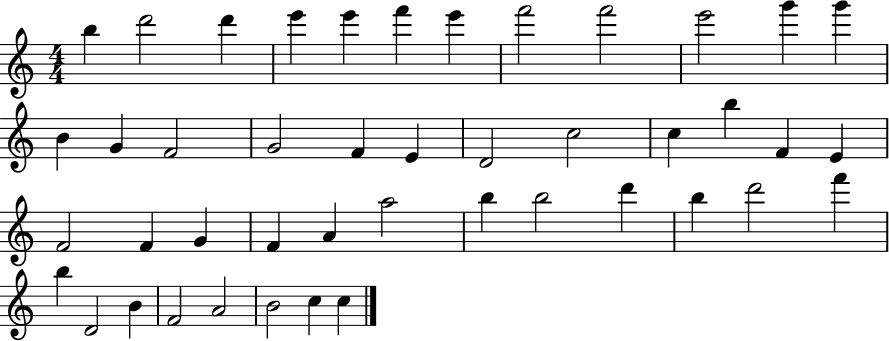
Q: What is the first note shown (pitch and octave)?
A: B5